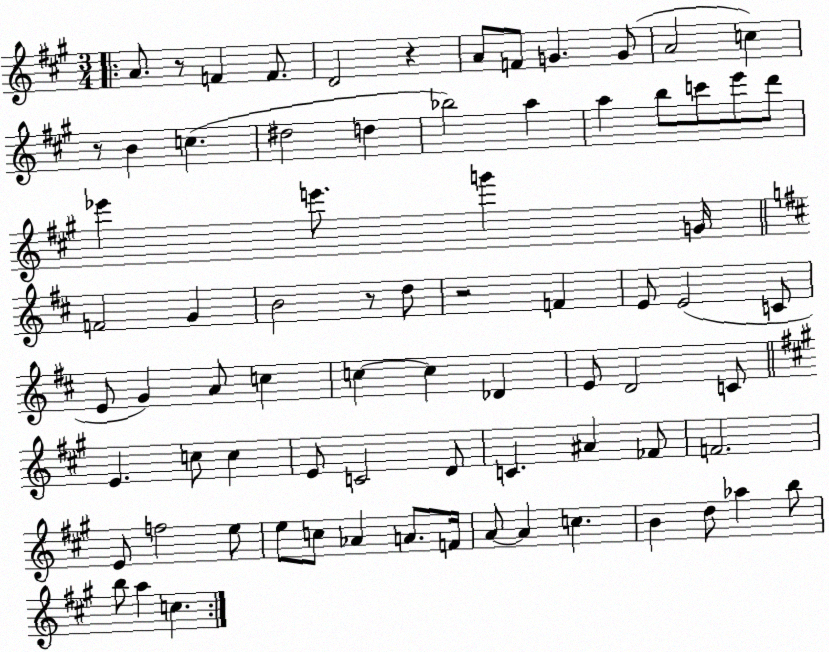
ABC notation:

X:1
T:
M:3/4
L:1/8
K:A
|: A3/2 z =F2 =F3/2 | D4 z2 | A =F =G3 (=G | A4 =c2) |
z B2 (=c3 | ^d4 =d2 | _b4) a2 | a2 b =c' e' d' |
_e'2 =e'3/2 =g'2 =G/2 ||
K:D
=F4 G2 | B4 z d | z4 =F2 | E (E4 =C |
E G2) A =c2 | =c2- =c2 _D2 | E D4 =C ||
K:A
E3 =c =c2 | E =C4 D | =C3 ^A2 _F | =F6 |
E =f4 e | e =c _A2 =A3/2 =F/2 | A- A2 =c3 | B2 d _a2 b |
b a2 =c3 :|